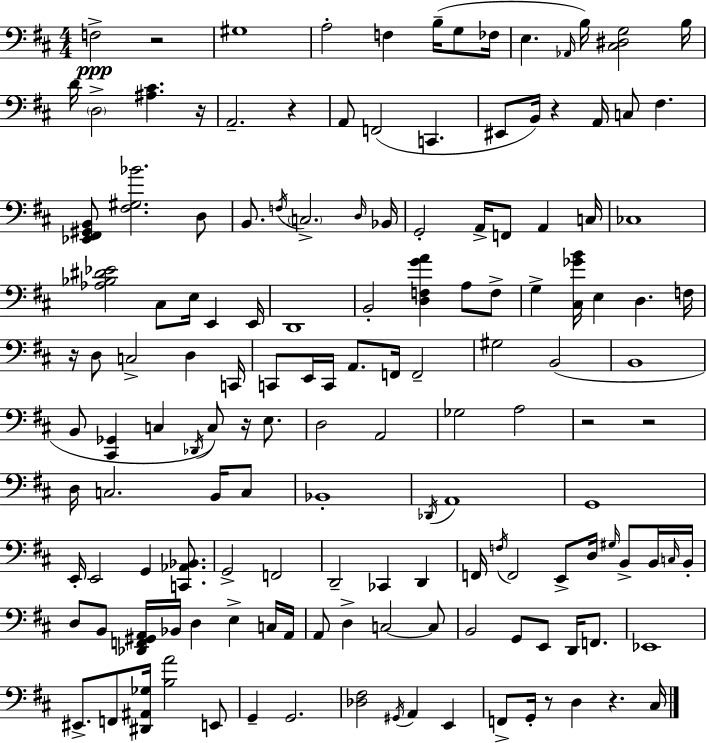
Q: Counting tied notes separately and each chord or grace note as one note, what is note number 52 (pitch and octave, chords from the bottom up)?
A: D3